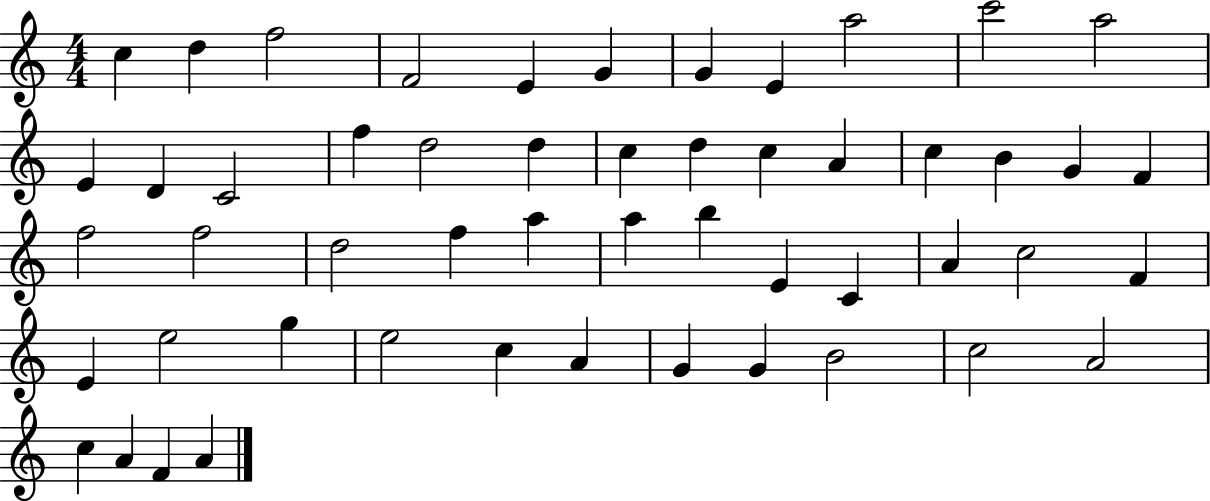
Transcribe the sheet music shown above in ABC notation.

X:1
T:
M:4/4
L:1/8
K:C
c2 d2 f4 | F4 E2 G2 | G2 E2 a4 | c'4 a4 |
E2 D2 C4 | f2 d4 d2 | c2 d2 c2 A2 | c2 B2 G2 F2 |
f4 f4 | d4 f2 a2 | a2 b2 E2 C2 | A2 c4 F2 |
E2 e4 g2 | e4 c2 A2 | G2 G2 B4 | c4 A4 |
c2 A2 F2 A2 |]